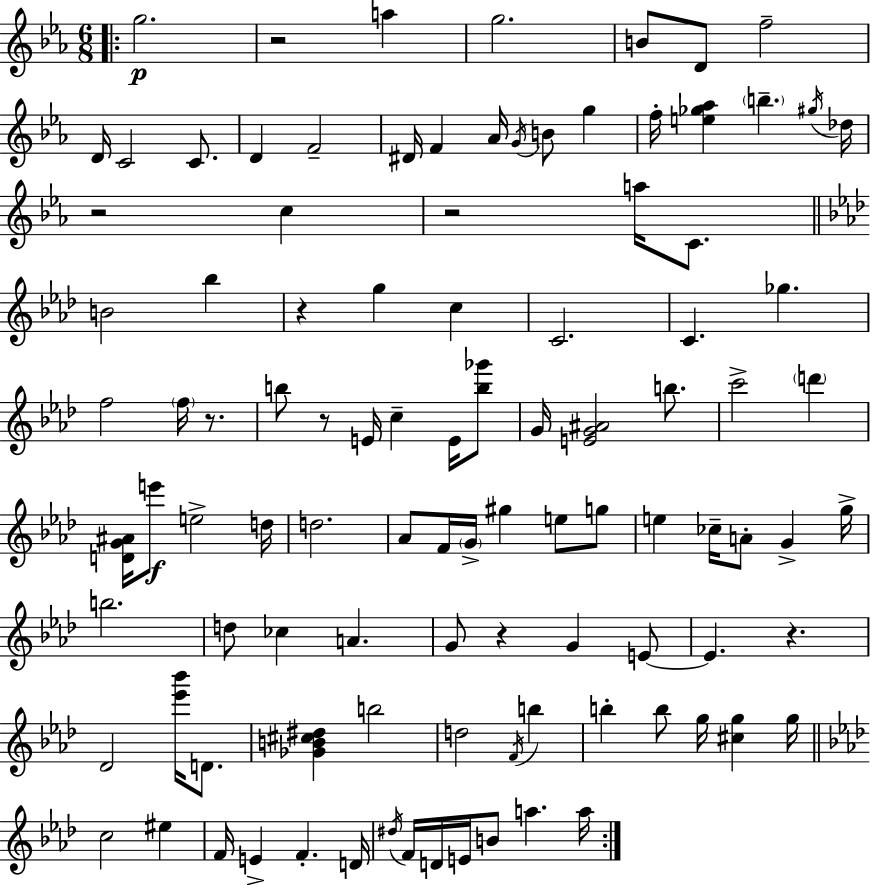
{
  \clef treble
  \numericTimeSignature
  \time 6/8
  \key ees \major
  \repeat volta 2 { \bar ".|:" g''2.\p | r2 a''4 | g''2. | b'8 d'8 f''2-- | \break d'16 c'2 c'8. | d'4 f'2-- | dis'16 f'4 aes'16 \acciaccatura { g'16 } b'8 g''4 | f''16-. <e'' ges'' aes''>4 \parenthesize b''4.-- \acciaccatura { gis''16 } des''16 | \break r2 c''4 | r2 a''16 c'8. | \bar "||" \break \key aes \major b'2 bes''4 | r4 g''4 c''4 | c'2. | c'4. ges''4. | \break f''2 \parenthesize f''16 r8. | b''8 r8 e'16 c''4-- e'16 <b'' ges'''>8 | g'16 <e' g' ais'>2 b''8. | c'''2-> \parenthesize d'''4 | \break <d' g' ais'>16 e'''8\f e''2-> d''16 | d''2. | aes'8 f'16 \parenthesize g'16-> gis''4 e''8 g''8 | e''4 ces''16-- a'8-. g'4-> g''16-> | \break b''2. | d''8 ces''4 a'4. | g'8 r4 g'4 e'8~ | e'4. r4. | \break des'2 <ees''' bes'''>16 d'8. | <ges' b' cis'' dis''>4 b''2 | d''2 \acciaccatura { f'16 } b''4 | b''4-. b''8 g''16 <cis'' g''>4 g''16 | \break \bar "||" \break \key f \minor c''2 eis''4 | f'16 e'4-> f'4.-. d'16 | \acciaccatura { dis''16 } f'16 d'16 e'16 b'8 a''4. a''16 | }
}